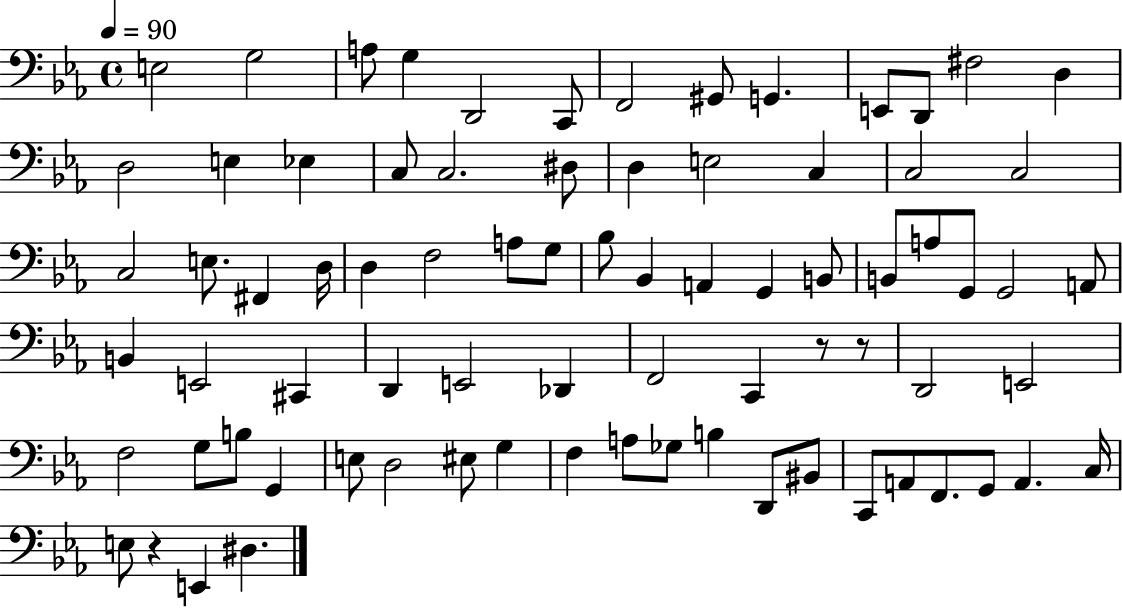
E3/h G3/h A3/e G3/q D2/h C2/e F2/h G#2/e G2/q. E2/e D2/e F#3/h D3/q D3/h E3/q Eb3/q C3/e C3/h. D#3/e D3/q E3/h C3/q C3/h C3/h C3/h E3/e. F#2/q D3/s D3/q F3/h A3/e G3/e Bb3/e Bb2/q A2/q G2/q B2/e B2/e A3/e G2/e G2/h A2/e B2/q E2/h C#2/q D2/q E2/h Db2/q F2/h C2/q R/e R/e D2/h E2/h F3/h G3/e B3/e G2/q E3/e D3/h E#3/e G3/q F3/q A3/e Gb3/e B3/q D2/e B#2/e C2/e A2/e F2/e. G2/e A2/q. C3/s E3/e R/q E2/q D#3/q.